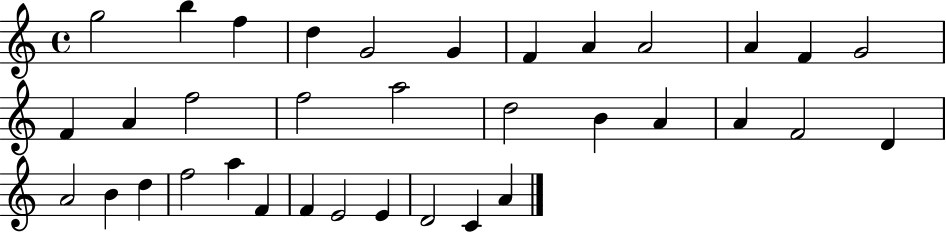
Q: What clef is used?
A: treble